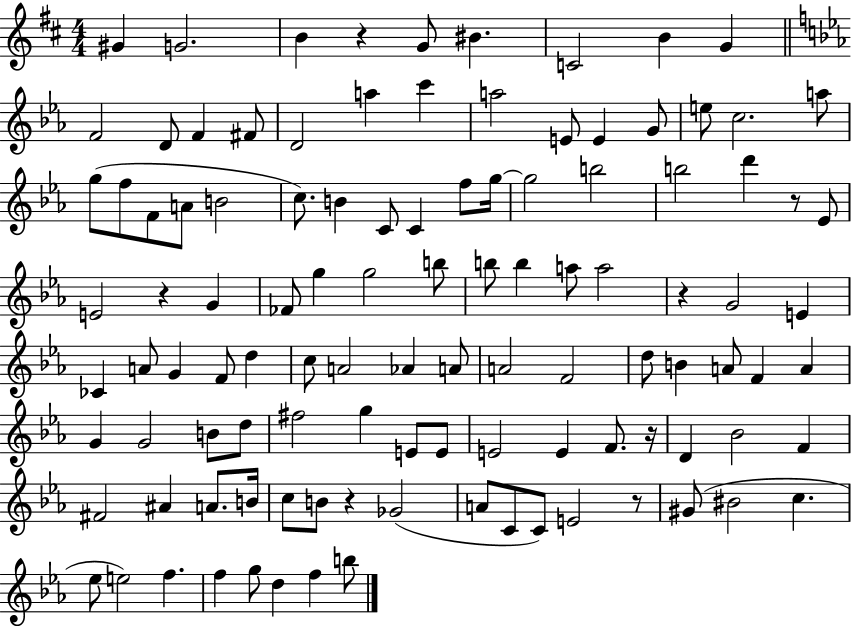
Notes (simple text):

G#4/q G4/h. B4/q R/q G4/e B#4/q. C4/h B4/q G4/q F4/h D4/e F4/q F#4/e D4/h A5/q C6/q A5/h E4/e E4/q G4/e E5/e C5/h. A5/e G5/e F5/e F4/e A4/e B4/h C5/e. B4/q C4/e C4/q F5/e G5/s G5/h B5/h B5/h D6/q R/e Eb4/e E4/h R/q G4/q Fb4/e G5/q G5/h B5/e B5/e B5/q A5/e A5/h R/q G4/h E4/q Cb4/q A4/e G4/q F4/e D5/q C5/e A4/h Ab4/q A4/e A4/h F4/h D5/e B4/q A4/e F4/q A4/q G4/q G4/h B4/e D5/e F#5/h G5/q E4/e E4/e E4/h E4/q F4/e. R/s D4/q Bb4/h F4/q F#4/h A#4/q A4/e. B4/s C5/e B4/e R/q Gb4/h A4/e C4/e C4/e E4/h R/e G#4/e B#4/h C5/q. Eb5/e E5/h F5/q. F5/q G5/e D5/q F5/q B5/e